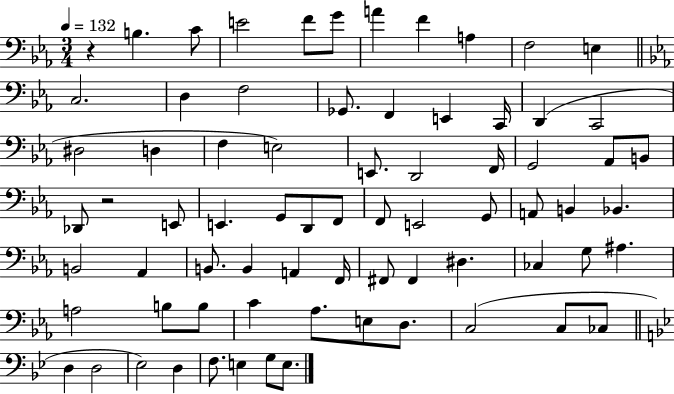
{
  \clef bass
  \numericTimeSignature
  \time 3/4
  \key ees \major
  \tempo 4 = 132
  r4 b4. c'8 | e'2 f'8 g'8 | a'4 f'4 a4 | f2 e4 | \break \bar "||" \break \key ees \major c2. | d4 f2 | ges,8. f,4 e,4 c,16 | d,4( c,2 | \break dis2 d4 | f4 e2) | e,8. d,2 f,16 | g,2 aes,8 b,8 | \break des,8 r2 e,8 | e,4. g,8 d,8 f,8 | f,8 e,2 g,8 | a,8 b,4 bes,4. | \break b,2 aes,4 | b,8. b,4 a,4 f,16 | fis,8 fis,4 dis4. | ces4 g8 ais4. | \break a2 b8 b8 | c'4 aes8. e8 d8. | c2( c8 ces8 | \bar "||" \break \key bes \major d4 d2 | ees2) d4 | f8. e4 g8 e8. | \bar "|."
}